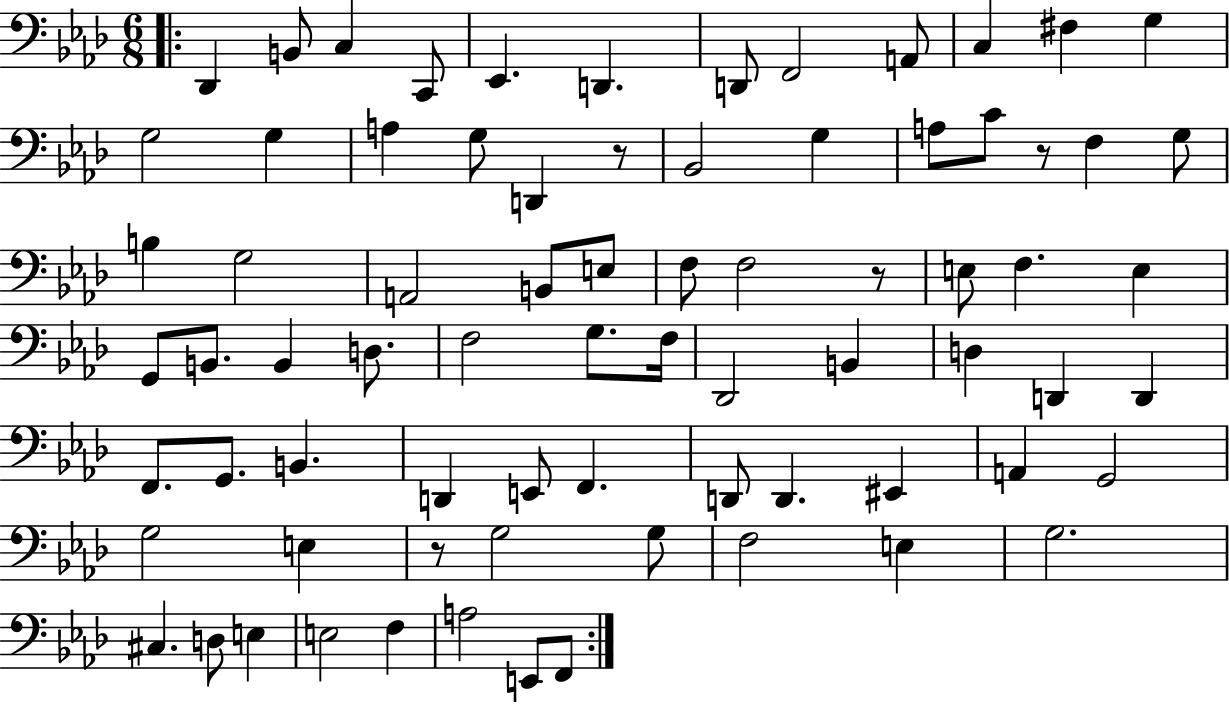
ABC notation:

X:1
T:
M:6/8
L:1/8
K:Ab clef=bass
|: D,,2 =B,, C,2 C,, | E,,3 =D,,3 | =D,, F,,4 =A,, | C,2 ^F,2 G,2 |
G,4 G,2 | =A,2 G, =D,,2 z | B,,4 G,2 | =A, C z F,2 G, |
=B,2 G,4 | =A,,4 =B,, =E, | F, F,4 z | =E, F,3 =E,2 |
G,, =B,,3/2 =B,,2 =D,3/2 | F,4 G,3/2 F,/2 | D,,4 =B,,2 | =D,2 =D,,2 =D,,2 |
F,,3/2 G,,3/2 =B,,3 | =D,,2 =E,, F,,3 | =D,, =D,,3 ^E,,2 | =A,,2 G,,4 |
G,4 =E,2 | z G,4 G, | F,4 =E,2 | G,6 |
^C,3 =D, =E,2 | =E,4 F,2 | =A,4 =E,, F,, :|